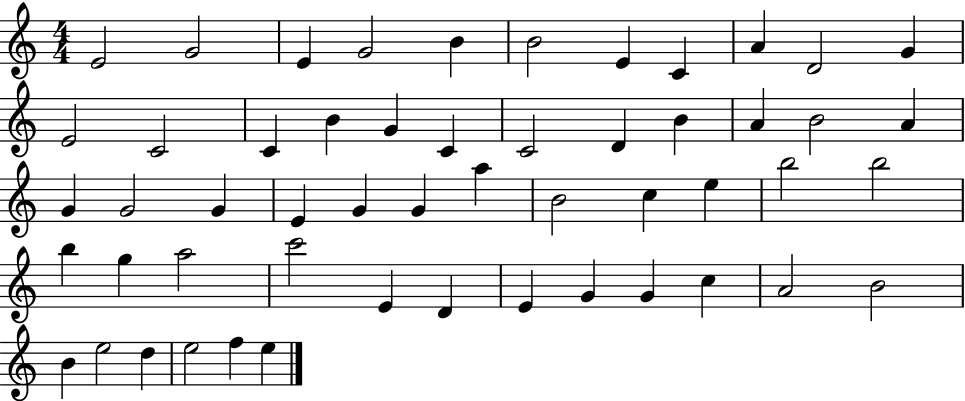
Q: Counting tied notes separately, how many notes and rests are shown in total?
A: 53